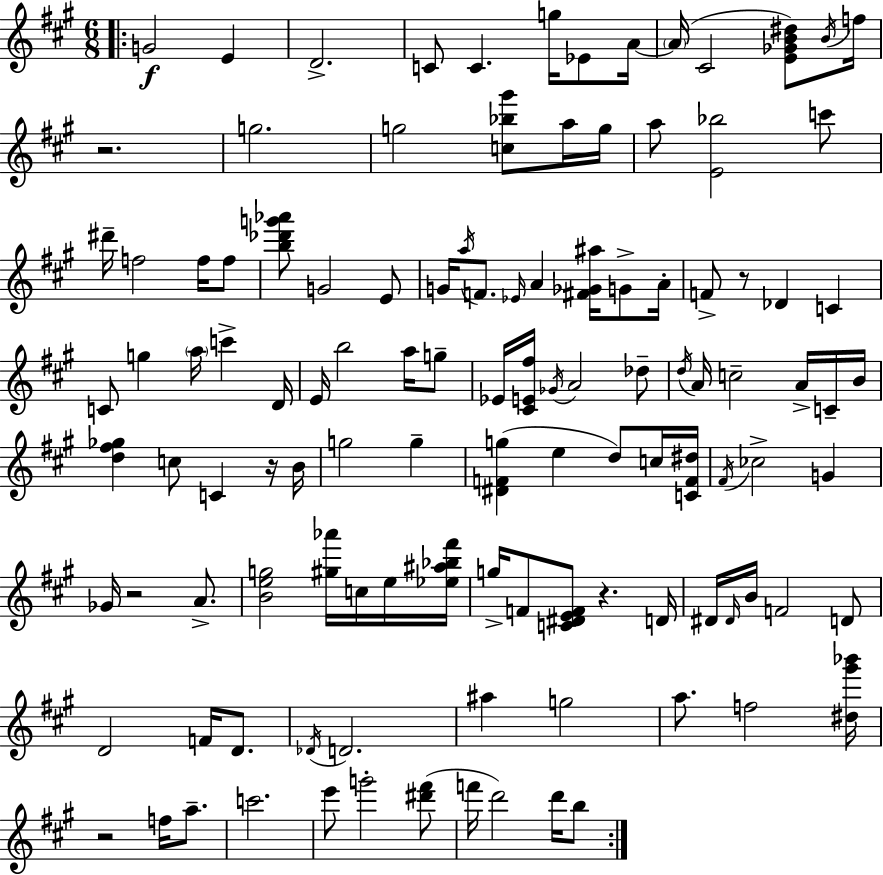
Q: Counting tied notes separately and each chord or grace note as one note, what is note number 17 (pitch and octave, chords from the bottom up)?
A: A5